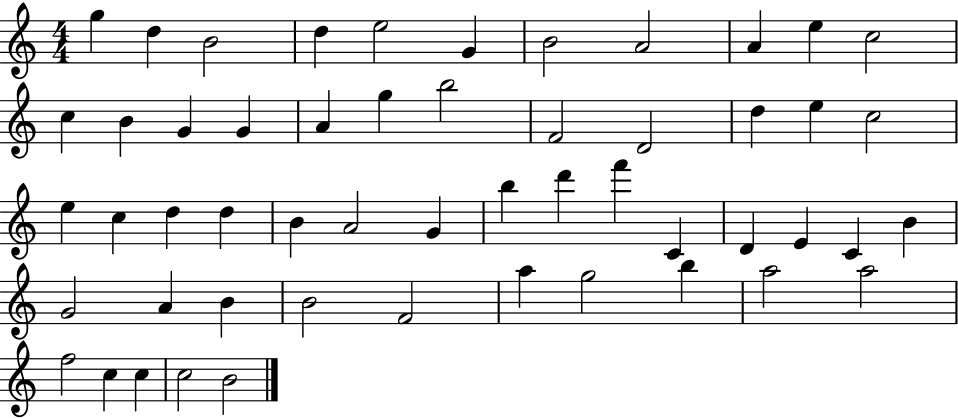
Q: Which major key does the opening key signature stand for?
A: C major